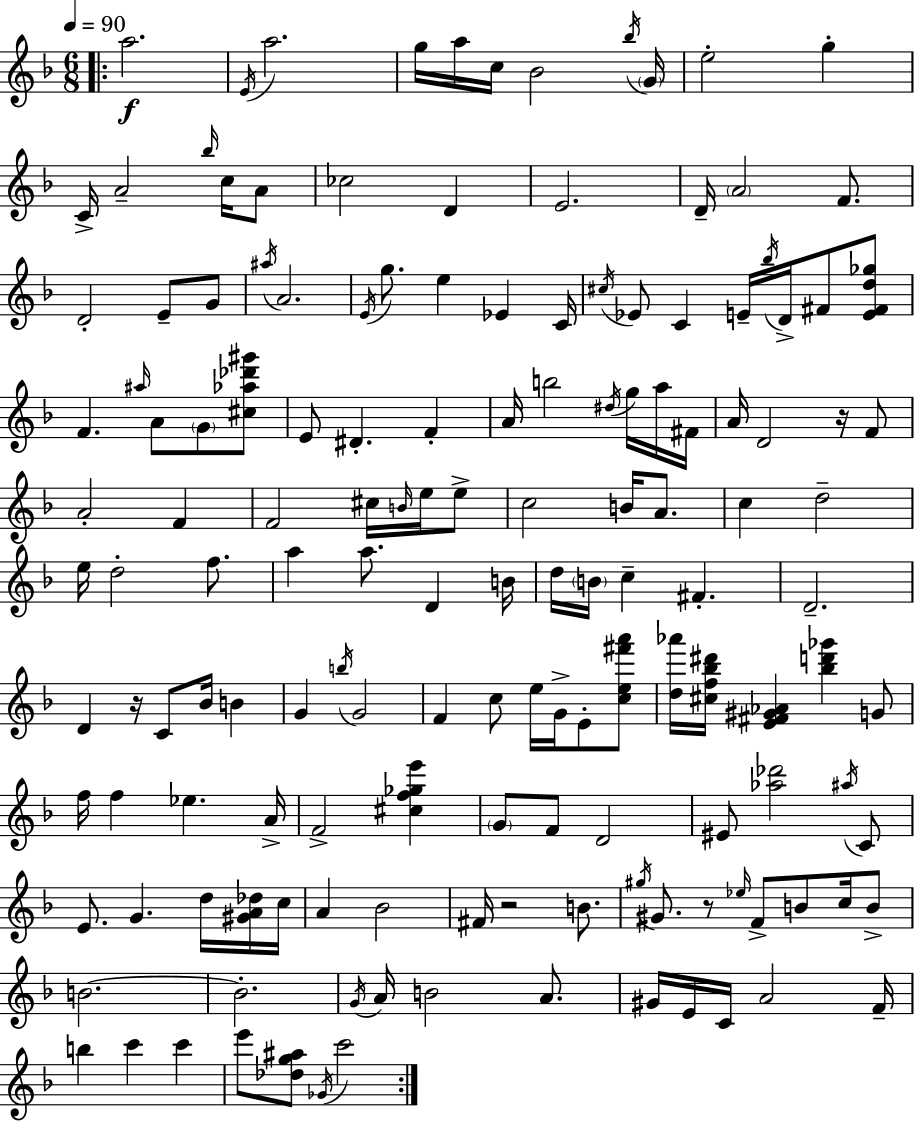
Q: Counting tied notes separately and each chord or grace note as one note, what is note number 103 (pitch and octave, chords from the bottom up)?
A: A4